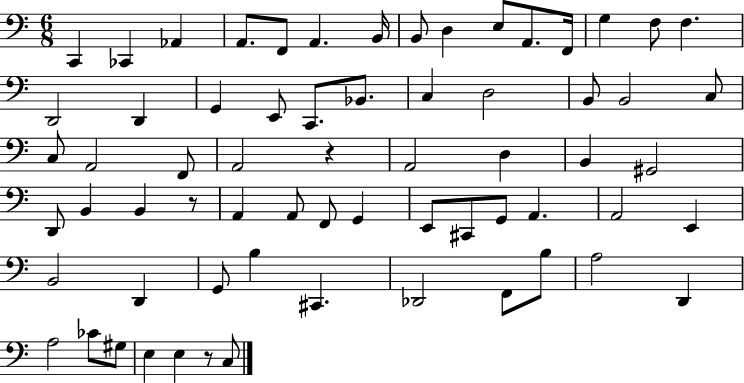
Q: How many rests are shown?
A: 3